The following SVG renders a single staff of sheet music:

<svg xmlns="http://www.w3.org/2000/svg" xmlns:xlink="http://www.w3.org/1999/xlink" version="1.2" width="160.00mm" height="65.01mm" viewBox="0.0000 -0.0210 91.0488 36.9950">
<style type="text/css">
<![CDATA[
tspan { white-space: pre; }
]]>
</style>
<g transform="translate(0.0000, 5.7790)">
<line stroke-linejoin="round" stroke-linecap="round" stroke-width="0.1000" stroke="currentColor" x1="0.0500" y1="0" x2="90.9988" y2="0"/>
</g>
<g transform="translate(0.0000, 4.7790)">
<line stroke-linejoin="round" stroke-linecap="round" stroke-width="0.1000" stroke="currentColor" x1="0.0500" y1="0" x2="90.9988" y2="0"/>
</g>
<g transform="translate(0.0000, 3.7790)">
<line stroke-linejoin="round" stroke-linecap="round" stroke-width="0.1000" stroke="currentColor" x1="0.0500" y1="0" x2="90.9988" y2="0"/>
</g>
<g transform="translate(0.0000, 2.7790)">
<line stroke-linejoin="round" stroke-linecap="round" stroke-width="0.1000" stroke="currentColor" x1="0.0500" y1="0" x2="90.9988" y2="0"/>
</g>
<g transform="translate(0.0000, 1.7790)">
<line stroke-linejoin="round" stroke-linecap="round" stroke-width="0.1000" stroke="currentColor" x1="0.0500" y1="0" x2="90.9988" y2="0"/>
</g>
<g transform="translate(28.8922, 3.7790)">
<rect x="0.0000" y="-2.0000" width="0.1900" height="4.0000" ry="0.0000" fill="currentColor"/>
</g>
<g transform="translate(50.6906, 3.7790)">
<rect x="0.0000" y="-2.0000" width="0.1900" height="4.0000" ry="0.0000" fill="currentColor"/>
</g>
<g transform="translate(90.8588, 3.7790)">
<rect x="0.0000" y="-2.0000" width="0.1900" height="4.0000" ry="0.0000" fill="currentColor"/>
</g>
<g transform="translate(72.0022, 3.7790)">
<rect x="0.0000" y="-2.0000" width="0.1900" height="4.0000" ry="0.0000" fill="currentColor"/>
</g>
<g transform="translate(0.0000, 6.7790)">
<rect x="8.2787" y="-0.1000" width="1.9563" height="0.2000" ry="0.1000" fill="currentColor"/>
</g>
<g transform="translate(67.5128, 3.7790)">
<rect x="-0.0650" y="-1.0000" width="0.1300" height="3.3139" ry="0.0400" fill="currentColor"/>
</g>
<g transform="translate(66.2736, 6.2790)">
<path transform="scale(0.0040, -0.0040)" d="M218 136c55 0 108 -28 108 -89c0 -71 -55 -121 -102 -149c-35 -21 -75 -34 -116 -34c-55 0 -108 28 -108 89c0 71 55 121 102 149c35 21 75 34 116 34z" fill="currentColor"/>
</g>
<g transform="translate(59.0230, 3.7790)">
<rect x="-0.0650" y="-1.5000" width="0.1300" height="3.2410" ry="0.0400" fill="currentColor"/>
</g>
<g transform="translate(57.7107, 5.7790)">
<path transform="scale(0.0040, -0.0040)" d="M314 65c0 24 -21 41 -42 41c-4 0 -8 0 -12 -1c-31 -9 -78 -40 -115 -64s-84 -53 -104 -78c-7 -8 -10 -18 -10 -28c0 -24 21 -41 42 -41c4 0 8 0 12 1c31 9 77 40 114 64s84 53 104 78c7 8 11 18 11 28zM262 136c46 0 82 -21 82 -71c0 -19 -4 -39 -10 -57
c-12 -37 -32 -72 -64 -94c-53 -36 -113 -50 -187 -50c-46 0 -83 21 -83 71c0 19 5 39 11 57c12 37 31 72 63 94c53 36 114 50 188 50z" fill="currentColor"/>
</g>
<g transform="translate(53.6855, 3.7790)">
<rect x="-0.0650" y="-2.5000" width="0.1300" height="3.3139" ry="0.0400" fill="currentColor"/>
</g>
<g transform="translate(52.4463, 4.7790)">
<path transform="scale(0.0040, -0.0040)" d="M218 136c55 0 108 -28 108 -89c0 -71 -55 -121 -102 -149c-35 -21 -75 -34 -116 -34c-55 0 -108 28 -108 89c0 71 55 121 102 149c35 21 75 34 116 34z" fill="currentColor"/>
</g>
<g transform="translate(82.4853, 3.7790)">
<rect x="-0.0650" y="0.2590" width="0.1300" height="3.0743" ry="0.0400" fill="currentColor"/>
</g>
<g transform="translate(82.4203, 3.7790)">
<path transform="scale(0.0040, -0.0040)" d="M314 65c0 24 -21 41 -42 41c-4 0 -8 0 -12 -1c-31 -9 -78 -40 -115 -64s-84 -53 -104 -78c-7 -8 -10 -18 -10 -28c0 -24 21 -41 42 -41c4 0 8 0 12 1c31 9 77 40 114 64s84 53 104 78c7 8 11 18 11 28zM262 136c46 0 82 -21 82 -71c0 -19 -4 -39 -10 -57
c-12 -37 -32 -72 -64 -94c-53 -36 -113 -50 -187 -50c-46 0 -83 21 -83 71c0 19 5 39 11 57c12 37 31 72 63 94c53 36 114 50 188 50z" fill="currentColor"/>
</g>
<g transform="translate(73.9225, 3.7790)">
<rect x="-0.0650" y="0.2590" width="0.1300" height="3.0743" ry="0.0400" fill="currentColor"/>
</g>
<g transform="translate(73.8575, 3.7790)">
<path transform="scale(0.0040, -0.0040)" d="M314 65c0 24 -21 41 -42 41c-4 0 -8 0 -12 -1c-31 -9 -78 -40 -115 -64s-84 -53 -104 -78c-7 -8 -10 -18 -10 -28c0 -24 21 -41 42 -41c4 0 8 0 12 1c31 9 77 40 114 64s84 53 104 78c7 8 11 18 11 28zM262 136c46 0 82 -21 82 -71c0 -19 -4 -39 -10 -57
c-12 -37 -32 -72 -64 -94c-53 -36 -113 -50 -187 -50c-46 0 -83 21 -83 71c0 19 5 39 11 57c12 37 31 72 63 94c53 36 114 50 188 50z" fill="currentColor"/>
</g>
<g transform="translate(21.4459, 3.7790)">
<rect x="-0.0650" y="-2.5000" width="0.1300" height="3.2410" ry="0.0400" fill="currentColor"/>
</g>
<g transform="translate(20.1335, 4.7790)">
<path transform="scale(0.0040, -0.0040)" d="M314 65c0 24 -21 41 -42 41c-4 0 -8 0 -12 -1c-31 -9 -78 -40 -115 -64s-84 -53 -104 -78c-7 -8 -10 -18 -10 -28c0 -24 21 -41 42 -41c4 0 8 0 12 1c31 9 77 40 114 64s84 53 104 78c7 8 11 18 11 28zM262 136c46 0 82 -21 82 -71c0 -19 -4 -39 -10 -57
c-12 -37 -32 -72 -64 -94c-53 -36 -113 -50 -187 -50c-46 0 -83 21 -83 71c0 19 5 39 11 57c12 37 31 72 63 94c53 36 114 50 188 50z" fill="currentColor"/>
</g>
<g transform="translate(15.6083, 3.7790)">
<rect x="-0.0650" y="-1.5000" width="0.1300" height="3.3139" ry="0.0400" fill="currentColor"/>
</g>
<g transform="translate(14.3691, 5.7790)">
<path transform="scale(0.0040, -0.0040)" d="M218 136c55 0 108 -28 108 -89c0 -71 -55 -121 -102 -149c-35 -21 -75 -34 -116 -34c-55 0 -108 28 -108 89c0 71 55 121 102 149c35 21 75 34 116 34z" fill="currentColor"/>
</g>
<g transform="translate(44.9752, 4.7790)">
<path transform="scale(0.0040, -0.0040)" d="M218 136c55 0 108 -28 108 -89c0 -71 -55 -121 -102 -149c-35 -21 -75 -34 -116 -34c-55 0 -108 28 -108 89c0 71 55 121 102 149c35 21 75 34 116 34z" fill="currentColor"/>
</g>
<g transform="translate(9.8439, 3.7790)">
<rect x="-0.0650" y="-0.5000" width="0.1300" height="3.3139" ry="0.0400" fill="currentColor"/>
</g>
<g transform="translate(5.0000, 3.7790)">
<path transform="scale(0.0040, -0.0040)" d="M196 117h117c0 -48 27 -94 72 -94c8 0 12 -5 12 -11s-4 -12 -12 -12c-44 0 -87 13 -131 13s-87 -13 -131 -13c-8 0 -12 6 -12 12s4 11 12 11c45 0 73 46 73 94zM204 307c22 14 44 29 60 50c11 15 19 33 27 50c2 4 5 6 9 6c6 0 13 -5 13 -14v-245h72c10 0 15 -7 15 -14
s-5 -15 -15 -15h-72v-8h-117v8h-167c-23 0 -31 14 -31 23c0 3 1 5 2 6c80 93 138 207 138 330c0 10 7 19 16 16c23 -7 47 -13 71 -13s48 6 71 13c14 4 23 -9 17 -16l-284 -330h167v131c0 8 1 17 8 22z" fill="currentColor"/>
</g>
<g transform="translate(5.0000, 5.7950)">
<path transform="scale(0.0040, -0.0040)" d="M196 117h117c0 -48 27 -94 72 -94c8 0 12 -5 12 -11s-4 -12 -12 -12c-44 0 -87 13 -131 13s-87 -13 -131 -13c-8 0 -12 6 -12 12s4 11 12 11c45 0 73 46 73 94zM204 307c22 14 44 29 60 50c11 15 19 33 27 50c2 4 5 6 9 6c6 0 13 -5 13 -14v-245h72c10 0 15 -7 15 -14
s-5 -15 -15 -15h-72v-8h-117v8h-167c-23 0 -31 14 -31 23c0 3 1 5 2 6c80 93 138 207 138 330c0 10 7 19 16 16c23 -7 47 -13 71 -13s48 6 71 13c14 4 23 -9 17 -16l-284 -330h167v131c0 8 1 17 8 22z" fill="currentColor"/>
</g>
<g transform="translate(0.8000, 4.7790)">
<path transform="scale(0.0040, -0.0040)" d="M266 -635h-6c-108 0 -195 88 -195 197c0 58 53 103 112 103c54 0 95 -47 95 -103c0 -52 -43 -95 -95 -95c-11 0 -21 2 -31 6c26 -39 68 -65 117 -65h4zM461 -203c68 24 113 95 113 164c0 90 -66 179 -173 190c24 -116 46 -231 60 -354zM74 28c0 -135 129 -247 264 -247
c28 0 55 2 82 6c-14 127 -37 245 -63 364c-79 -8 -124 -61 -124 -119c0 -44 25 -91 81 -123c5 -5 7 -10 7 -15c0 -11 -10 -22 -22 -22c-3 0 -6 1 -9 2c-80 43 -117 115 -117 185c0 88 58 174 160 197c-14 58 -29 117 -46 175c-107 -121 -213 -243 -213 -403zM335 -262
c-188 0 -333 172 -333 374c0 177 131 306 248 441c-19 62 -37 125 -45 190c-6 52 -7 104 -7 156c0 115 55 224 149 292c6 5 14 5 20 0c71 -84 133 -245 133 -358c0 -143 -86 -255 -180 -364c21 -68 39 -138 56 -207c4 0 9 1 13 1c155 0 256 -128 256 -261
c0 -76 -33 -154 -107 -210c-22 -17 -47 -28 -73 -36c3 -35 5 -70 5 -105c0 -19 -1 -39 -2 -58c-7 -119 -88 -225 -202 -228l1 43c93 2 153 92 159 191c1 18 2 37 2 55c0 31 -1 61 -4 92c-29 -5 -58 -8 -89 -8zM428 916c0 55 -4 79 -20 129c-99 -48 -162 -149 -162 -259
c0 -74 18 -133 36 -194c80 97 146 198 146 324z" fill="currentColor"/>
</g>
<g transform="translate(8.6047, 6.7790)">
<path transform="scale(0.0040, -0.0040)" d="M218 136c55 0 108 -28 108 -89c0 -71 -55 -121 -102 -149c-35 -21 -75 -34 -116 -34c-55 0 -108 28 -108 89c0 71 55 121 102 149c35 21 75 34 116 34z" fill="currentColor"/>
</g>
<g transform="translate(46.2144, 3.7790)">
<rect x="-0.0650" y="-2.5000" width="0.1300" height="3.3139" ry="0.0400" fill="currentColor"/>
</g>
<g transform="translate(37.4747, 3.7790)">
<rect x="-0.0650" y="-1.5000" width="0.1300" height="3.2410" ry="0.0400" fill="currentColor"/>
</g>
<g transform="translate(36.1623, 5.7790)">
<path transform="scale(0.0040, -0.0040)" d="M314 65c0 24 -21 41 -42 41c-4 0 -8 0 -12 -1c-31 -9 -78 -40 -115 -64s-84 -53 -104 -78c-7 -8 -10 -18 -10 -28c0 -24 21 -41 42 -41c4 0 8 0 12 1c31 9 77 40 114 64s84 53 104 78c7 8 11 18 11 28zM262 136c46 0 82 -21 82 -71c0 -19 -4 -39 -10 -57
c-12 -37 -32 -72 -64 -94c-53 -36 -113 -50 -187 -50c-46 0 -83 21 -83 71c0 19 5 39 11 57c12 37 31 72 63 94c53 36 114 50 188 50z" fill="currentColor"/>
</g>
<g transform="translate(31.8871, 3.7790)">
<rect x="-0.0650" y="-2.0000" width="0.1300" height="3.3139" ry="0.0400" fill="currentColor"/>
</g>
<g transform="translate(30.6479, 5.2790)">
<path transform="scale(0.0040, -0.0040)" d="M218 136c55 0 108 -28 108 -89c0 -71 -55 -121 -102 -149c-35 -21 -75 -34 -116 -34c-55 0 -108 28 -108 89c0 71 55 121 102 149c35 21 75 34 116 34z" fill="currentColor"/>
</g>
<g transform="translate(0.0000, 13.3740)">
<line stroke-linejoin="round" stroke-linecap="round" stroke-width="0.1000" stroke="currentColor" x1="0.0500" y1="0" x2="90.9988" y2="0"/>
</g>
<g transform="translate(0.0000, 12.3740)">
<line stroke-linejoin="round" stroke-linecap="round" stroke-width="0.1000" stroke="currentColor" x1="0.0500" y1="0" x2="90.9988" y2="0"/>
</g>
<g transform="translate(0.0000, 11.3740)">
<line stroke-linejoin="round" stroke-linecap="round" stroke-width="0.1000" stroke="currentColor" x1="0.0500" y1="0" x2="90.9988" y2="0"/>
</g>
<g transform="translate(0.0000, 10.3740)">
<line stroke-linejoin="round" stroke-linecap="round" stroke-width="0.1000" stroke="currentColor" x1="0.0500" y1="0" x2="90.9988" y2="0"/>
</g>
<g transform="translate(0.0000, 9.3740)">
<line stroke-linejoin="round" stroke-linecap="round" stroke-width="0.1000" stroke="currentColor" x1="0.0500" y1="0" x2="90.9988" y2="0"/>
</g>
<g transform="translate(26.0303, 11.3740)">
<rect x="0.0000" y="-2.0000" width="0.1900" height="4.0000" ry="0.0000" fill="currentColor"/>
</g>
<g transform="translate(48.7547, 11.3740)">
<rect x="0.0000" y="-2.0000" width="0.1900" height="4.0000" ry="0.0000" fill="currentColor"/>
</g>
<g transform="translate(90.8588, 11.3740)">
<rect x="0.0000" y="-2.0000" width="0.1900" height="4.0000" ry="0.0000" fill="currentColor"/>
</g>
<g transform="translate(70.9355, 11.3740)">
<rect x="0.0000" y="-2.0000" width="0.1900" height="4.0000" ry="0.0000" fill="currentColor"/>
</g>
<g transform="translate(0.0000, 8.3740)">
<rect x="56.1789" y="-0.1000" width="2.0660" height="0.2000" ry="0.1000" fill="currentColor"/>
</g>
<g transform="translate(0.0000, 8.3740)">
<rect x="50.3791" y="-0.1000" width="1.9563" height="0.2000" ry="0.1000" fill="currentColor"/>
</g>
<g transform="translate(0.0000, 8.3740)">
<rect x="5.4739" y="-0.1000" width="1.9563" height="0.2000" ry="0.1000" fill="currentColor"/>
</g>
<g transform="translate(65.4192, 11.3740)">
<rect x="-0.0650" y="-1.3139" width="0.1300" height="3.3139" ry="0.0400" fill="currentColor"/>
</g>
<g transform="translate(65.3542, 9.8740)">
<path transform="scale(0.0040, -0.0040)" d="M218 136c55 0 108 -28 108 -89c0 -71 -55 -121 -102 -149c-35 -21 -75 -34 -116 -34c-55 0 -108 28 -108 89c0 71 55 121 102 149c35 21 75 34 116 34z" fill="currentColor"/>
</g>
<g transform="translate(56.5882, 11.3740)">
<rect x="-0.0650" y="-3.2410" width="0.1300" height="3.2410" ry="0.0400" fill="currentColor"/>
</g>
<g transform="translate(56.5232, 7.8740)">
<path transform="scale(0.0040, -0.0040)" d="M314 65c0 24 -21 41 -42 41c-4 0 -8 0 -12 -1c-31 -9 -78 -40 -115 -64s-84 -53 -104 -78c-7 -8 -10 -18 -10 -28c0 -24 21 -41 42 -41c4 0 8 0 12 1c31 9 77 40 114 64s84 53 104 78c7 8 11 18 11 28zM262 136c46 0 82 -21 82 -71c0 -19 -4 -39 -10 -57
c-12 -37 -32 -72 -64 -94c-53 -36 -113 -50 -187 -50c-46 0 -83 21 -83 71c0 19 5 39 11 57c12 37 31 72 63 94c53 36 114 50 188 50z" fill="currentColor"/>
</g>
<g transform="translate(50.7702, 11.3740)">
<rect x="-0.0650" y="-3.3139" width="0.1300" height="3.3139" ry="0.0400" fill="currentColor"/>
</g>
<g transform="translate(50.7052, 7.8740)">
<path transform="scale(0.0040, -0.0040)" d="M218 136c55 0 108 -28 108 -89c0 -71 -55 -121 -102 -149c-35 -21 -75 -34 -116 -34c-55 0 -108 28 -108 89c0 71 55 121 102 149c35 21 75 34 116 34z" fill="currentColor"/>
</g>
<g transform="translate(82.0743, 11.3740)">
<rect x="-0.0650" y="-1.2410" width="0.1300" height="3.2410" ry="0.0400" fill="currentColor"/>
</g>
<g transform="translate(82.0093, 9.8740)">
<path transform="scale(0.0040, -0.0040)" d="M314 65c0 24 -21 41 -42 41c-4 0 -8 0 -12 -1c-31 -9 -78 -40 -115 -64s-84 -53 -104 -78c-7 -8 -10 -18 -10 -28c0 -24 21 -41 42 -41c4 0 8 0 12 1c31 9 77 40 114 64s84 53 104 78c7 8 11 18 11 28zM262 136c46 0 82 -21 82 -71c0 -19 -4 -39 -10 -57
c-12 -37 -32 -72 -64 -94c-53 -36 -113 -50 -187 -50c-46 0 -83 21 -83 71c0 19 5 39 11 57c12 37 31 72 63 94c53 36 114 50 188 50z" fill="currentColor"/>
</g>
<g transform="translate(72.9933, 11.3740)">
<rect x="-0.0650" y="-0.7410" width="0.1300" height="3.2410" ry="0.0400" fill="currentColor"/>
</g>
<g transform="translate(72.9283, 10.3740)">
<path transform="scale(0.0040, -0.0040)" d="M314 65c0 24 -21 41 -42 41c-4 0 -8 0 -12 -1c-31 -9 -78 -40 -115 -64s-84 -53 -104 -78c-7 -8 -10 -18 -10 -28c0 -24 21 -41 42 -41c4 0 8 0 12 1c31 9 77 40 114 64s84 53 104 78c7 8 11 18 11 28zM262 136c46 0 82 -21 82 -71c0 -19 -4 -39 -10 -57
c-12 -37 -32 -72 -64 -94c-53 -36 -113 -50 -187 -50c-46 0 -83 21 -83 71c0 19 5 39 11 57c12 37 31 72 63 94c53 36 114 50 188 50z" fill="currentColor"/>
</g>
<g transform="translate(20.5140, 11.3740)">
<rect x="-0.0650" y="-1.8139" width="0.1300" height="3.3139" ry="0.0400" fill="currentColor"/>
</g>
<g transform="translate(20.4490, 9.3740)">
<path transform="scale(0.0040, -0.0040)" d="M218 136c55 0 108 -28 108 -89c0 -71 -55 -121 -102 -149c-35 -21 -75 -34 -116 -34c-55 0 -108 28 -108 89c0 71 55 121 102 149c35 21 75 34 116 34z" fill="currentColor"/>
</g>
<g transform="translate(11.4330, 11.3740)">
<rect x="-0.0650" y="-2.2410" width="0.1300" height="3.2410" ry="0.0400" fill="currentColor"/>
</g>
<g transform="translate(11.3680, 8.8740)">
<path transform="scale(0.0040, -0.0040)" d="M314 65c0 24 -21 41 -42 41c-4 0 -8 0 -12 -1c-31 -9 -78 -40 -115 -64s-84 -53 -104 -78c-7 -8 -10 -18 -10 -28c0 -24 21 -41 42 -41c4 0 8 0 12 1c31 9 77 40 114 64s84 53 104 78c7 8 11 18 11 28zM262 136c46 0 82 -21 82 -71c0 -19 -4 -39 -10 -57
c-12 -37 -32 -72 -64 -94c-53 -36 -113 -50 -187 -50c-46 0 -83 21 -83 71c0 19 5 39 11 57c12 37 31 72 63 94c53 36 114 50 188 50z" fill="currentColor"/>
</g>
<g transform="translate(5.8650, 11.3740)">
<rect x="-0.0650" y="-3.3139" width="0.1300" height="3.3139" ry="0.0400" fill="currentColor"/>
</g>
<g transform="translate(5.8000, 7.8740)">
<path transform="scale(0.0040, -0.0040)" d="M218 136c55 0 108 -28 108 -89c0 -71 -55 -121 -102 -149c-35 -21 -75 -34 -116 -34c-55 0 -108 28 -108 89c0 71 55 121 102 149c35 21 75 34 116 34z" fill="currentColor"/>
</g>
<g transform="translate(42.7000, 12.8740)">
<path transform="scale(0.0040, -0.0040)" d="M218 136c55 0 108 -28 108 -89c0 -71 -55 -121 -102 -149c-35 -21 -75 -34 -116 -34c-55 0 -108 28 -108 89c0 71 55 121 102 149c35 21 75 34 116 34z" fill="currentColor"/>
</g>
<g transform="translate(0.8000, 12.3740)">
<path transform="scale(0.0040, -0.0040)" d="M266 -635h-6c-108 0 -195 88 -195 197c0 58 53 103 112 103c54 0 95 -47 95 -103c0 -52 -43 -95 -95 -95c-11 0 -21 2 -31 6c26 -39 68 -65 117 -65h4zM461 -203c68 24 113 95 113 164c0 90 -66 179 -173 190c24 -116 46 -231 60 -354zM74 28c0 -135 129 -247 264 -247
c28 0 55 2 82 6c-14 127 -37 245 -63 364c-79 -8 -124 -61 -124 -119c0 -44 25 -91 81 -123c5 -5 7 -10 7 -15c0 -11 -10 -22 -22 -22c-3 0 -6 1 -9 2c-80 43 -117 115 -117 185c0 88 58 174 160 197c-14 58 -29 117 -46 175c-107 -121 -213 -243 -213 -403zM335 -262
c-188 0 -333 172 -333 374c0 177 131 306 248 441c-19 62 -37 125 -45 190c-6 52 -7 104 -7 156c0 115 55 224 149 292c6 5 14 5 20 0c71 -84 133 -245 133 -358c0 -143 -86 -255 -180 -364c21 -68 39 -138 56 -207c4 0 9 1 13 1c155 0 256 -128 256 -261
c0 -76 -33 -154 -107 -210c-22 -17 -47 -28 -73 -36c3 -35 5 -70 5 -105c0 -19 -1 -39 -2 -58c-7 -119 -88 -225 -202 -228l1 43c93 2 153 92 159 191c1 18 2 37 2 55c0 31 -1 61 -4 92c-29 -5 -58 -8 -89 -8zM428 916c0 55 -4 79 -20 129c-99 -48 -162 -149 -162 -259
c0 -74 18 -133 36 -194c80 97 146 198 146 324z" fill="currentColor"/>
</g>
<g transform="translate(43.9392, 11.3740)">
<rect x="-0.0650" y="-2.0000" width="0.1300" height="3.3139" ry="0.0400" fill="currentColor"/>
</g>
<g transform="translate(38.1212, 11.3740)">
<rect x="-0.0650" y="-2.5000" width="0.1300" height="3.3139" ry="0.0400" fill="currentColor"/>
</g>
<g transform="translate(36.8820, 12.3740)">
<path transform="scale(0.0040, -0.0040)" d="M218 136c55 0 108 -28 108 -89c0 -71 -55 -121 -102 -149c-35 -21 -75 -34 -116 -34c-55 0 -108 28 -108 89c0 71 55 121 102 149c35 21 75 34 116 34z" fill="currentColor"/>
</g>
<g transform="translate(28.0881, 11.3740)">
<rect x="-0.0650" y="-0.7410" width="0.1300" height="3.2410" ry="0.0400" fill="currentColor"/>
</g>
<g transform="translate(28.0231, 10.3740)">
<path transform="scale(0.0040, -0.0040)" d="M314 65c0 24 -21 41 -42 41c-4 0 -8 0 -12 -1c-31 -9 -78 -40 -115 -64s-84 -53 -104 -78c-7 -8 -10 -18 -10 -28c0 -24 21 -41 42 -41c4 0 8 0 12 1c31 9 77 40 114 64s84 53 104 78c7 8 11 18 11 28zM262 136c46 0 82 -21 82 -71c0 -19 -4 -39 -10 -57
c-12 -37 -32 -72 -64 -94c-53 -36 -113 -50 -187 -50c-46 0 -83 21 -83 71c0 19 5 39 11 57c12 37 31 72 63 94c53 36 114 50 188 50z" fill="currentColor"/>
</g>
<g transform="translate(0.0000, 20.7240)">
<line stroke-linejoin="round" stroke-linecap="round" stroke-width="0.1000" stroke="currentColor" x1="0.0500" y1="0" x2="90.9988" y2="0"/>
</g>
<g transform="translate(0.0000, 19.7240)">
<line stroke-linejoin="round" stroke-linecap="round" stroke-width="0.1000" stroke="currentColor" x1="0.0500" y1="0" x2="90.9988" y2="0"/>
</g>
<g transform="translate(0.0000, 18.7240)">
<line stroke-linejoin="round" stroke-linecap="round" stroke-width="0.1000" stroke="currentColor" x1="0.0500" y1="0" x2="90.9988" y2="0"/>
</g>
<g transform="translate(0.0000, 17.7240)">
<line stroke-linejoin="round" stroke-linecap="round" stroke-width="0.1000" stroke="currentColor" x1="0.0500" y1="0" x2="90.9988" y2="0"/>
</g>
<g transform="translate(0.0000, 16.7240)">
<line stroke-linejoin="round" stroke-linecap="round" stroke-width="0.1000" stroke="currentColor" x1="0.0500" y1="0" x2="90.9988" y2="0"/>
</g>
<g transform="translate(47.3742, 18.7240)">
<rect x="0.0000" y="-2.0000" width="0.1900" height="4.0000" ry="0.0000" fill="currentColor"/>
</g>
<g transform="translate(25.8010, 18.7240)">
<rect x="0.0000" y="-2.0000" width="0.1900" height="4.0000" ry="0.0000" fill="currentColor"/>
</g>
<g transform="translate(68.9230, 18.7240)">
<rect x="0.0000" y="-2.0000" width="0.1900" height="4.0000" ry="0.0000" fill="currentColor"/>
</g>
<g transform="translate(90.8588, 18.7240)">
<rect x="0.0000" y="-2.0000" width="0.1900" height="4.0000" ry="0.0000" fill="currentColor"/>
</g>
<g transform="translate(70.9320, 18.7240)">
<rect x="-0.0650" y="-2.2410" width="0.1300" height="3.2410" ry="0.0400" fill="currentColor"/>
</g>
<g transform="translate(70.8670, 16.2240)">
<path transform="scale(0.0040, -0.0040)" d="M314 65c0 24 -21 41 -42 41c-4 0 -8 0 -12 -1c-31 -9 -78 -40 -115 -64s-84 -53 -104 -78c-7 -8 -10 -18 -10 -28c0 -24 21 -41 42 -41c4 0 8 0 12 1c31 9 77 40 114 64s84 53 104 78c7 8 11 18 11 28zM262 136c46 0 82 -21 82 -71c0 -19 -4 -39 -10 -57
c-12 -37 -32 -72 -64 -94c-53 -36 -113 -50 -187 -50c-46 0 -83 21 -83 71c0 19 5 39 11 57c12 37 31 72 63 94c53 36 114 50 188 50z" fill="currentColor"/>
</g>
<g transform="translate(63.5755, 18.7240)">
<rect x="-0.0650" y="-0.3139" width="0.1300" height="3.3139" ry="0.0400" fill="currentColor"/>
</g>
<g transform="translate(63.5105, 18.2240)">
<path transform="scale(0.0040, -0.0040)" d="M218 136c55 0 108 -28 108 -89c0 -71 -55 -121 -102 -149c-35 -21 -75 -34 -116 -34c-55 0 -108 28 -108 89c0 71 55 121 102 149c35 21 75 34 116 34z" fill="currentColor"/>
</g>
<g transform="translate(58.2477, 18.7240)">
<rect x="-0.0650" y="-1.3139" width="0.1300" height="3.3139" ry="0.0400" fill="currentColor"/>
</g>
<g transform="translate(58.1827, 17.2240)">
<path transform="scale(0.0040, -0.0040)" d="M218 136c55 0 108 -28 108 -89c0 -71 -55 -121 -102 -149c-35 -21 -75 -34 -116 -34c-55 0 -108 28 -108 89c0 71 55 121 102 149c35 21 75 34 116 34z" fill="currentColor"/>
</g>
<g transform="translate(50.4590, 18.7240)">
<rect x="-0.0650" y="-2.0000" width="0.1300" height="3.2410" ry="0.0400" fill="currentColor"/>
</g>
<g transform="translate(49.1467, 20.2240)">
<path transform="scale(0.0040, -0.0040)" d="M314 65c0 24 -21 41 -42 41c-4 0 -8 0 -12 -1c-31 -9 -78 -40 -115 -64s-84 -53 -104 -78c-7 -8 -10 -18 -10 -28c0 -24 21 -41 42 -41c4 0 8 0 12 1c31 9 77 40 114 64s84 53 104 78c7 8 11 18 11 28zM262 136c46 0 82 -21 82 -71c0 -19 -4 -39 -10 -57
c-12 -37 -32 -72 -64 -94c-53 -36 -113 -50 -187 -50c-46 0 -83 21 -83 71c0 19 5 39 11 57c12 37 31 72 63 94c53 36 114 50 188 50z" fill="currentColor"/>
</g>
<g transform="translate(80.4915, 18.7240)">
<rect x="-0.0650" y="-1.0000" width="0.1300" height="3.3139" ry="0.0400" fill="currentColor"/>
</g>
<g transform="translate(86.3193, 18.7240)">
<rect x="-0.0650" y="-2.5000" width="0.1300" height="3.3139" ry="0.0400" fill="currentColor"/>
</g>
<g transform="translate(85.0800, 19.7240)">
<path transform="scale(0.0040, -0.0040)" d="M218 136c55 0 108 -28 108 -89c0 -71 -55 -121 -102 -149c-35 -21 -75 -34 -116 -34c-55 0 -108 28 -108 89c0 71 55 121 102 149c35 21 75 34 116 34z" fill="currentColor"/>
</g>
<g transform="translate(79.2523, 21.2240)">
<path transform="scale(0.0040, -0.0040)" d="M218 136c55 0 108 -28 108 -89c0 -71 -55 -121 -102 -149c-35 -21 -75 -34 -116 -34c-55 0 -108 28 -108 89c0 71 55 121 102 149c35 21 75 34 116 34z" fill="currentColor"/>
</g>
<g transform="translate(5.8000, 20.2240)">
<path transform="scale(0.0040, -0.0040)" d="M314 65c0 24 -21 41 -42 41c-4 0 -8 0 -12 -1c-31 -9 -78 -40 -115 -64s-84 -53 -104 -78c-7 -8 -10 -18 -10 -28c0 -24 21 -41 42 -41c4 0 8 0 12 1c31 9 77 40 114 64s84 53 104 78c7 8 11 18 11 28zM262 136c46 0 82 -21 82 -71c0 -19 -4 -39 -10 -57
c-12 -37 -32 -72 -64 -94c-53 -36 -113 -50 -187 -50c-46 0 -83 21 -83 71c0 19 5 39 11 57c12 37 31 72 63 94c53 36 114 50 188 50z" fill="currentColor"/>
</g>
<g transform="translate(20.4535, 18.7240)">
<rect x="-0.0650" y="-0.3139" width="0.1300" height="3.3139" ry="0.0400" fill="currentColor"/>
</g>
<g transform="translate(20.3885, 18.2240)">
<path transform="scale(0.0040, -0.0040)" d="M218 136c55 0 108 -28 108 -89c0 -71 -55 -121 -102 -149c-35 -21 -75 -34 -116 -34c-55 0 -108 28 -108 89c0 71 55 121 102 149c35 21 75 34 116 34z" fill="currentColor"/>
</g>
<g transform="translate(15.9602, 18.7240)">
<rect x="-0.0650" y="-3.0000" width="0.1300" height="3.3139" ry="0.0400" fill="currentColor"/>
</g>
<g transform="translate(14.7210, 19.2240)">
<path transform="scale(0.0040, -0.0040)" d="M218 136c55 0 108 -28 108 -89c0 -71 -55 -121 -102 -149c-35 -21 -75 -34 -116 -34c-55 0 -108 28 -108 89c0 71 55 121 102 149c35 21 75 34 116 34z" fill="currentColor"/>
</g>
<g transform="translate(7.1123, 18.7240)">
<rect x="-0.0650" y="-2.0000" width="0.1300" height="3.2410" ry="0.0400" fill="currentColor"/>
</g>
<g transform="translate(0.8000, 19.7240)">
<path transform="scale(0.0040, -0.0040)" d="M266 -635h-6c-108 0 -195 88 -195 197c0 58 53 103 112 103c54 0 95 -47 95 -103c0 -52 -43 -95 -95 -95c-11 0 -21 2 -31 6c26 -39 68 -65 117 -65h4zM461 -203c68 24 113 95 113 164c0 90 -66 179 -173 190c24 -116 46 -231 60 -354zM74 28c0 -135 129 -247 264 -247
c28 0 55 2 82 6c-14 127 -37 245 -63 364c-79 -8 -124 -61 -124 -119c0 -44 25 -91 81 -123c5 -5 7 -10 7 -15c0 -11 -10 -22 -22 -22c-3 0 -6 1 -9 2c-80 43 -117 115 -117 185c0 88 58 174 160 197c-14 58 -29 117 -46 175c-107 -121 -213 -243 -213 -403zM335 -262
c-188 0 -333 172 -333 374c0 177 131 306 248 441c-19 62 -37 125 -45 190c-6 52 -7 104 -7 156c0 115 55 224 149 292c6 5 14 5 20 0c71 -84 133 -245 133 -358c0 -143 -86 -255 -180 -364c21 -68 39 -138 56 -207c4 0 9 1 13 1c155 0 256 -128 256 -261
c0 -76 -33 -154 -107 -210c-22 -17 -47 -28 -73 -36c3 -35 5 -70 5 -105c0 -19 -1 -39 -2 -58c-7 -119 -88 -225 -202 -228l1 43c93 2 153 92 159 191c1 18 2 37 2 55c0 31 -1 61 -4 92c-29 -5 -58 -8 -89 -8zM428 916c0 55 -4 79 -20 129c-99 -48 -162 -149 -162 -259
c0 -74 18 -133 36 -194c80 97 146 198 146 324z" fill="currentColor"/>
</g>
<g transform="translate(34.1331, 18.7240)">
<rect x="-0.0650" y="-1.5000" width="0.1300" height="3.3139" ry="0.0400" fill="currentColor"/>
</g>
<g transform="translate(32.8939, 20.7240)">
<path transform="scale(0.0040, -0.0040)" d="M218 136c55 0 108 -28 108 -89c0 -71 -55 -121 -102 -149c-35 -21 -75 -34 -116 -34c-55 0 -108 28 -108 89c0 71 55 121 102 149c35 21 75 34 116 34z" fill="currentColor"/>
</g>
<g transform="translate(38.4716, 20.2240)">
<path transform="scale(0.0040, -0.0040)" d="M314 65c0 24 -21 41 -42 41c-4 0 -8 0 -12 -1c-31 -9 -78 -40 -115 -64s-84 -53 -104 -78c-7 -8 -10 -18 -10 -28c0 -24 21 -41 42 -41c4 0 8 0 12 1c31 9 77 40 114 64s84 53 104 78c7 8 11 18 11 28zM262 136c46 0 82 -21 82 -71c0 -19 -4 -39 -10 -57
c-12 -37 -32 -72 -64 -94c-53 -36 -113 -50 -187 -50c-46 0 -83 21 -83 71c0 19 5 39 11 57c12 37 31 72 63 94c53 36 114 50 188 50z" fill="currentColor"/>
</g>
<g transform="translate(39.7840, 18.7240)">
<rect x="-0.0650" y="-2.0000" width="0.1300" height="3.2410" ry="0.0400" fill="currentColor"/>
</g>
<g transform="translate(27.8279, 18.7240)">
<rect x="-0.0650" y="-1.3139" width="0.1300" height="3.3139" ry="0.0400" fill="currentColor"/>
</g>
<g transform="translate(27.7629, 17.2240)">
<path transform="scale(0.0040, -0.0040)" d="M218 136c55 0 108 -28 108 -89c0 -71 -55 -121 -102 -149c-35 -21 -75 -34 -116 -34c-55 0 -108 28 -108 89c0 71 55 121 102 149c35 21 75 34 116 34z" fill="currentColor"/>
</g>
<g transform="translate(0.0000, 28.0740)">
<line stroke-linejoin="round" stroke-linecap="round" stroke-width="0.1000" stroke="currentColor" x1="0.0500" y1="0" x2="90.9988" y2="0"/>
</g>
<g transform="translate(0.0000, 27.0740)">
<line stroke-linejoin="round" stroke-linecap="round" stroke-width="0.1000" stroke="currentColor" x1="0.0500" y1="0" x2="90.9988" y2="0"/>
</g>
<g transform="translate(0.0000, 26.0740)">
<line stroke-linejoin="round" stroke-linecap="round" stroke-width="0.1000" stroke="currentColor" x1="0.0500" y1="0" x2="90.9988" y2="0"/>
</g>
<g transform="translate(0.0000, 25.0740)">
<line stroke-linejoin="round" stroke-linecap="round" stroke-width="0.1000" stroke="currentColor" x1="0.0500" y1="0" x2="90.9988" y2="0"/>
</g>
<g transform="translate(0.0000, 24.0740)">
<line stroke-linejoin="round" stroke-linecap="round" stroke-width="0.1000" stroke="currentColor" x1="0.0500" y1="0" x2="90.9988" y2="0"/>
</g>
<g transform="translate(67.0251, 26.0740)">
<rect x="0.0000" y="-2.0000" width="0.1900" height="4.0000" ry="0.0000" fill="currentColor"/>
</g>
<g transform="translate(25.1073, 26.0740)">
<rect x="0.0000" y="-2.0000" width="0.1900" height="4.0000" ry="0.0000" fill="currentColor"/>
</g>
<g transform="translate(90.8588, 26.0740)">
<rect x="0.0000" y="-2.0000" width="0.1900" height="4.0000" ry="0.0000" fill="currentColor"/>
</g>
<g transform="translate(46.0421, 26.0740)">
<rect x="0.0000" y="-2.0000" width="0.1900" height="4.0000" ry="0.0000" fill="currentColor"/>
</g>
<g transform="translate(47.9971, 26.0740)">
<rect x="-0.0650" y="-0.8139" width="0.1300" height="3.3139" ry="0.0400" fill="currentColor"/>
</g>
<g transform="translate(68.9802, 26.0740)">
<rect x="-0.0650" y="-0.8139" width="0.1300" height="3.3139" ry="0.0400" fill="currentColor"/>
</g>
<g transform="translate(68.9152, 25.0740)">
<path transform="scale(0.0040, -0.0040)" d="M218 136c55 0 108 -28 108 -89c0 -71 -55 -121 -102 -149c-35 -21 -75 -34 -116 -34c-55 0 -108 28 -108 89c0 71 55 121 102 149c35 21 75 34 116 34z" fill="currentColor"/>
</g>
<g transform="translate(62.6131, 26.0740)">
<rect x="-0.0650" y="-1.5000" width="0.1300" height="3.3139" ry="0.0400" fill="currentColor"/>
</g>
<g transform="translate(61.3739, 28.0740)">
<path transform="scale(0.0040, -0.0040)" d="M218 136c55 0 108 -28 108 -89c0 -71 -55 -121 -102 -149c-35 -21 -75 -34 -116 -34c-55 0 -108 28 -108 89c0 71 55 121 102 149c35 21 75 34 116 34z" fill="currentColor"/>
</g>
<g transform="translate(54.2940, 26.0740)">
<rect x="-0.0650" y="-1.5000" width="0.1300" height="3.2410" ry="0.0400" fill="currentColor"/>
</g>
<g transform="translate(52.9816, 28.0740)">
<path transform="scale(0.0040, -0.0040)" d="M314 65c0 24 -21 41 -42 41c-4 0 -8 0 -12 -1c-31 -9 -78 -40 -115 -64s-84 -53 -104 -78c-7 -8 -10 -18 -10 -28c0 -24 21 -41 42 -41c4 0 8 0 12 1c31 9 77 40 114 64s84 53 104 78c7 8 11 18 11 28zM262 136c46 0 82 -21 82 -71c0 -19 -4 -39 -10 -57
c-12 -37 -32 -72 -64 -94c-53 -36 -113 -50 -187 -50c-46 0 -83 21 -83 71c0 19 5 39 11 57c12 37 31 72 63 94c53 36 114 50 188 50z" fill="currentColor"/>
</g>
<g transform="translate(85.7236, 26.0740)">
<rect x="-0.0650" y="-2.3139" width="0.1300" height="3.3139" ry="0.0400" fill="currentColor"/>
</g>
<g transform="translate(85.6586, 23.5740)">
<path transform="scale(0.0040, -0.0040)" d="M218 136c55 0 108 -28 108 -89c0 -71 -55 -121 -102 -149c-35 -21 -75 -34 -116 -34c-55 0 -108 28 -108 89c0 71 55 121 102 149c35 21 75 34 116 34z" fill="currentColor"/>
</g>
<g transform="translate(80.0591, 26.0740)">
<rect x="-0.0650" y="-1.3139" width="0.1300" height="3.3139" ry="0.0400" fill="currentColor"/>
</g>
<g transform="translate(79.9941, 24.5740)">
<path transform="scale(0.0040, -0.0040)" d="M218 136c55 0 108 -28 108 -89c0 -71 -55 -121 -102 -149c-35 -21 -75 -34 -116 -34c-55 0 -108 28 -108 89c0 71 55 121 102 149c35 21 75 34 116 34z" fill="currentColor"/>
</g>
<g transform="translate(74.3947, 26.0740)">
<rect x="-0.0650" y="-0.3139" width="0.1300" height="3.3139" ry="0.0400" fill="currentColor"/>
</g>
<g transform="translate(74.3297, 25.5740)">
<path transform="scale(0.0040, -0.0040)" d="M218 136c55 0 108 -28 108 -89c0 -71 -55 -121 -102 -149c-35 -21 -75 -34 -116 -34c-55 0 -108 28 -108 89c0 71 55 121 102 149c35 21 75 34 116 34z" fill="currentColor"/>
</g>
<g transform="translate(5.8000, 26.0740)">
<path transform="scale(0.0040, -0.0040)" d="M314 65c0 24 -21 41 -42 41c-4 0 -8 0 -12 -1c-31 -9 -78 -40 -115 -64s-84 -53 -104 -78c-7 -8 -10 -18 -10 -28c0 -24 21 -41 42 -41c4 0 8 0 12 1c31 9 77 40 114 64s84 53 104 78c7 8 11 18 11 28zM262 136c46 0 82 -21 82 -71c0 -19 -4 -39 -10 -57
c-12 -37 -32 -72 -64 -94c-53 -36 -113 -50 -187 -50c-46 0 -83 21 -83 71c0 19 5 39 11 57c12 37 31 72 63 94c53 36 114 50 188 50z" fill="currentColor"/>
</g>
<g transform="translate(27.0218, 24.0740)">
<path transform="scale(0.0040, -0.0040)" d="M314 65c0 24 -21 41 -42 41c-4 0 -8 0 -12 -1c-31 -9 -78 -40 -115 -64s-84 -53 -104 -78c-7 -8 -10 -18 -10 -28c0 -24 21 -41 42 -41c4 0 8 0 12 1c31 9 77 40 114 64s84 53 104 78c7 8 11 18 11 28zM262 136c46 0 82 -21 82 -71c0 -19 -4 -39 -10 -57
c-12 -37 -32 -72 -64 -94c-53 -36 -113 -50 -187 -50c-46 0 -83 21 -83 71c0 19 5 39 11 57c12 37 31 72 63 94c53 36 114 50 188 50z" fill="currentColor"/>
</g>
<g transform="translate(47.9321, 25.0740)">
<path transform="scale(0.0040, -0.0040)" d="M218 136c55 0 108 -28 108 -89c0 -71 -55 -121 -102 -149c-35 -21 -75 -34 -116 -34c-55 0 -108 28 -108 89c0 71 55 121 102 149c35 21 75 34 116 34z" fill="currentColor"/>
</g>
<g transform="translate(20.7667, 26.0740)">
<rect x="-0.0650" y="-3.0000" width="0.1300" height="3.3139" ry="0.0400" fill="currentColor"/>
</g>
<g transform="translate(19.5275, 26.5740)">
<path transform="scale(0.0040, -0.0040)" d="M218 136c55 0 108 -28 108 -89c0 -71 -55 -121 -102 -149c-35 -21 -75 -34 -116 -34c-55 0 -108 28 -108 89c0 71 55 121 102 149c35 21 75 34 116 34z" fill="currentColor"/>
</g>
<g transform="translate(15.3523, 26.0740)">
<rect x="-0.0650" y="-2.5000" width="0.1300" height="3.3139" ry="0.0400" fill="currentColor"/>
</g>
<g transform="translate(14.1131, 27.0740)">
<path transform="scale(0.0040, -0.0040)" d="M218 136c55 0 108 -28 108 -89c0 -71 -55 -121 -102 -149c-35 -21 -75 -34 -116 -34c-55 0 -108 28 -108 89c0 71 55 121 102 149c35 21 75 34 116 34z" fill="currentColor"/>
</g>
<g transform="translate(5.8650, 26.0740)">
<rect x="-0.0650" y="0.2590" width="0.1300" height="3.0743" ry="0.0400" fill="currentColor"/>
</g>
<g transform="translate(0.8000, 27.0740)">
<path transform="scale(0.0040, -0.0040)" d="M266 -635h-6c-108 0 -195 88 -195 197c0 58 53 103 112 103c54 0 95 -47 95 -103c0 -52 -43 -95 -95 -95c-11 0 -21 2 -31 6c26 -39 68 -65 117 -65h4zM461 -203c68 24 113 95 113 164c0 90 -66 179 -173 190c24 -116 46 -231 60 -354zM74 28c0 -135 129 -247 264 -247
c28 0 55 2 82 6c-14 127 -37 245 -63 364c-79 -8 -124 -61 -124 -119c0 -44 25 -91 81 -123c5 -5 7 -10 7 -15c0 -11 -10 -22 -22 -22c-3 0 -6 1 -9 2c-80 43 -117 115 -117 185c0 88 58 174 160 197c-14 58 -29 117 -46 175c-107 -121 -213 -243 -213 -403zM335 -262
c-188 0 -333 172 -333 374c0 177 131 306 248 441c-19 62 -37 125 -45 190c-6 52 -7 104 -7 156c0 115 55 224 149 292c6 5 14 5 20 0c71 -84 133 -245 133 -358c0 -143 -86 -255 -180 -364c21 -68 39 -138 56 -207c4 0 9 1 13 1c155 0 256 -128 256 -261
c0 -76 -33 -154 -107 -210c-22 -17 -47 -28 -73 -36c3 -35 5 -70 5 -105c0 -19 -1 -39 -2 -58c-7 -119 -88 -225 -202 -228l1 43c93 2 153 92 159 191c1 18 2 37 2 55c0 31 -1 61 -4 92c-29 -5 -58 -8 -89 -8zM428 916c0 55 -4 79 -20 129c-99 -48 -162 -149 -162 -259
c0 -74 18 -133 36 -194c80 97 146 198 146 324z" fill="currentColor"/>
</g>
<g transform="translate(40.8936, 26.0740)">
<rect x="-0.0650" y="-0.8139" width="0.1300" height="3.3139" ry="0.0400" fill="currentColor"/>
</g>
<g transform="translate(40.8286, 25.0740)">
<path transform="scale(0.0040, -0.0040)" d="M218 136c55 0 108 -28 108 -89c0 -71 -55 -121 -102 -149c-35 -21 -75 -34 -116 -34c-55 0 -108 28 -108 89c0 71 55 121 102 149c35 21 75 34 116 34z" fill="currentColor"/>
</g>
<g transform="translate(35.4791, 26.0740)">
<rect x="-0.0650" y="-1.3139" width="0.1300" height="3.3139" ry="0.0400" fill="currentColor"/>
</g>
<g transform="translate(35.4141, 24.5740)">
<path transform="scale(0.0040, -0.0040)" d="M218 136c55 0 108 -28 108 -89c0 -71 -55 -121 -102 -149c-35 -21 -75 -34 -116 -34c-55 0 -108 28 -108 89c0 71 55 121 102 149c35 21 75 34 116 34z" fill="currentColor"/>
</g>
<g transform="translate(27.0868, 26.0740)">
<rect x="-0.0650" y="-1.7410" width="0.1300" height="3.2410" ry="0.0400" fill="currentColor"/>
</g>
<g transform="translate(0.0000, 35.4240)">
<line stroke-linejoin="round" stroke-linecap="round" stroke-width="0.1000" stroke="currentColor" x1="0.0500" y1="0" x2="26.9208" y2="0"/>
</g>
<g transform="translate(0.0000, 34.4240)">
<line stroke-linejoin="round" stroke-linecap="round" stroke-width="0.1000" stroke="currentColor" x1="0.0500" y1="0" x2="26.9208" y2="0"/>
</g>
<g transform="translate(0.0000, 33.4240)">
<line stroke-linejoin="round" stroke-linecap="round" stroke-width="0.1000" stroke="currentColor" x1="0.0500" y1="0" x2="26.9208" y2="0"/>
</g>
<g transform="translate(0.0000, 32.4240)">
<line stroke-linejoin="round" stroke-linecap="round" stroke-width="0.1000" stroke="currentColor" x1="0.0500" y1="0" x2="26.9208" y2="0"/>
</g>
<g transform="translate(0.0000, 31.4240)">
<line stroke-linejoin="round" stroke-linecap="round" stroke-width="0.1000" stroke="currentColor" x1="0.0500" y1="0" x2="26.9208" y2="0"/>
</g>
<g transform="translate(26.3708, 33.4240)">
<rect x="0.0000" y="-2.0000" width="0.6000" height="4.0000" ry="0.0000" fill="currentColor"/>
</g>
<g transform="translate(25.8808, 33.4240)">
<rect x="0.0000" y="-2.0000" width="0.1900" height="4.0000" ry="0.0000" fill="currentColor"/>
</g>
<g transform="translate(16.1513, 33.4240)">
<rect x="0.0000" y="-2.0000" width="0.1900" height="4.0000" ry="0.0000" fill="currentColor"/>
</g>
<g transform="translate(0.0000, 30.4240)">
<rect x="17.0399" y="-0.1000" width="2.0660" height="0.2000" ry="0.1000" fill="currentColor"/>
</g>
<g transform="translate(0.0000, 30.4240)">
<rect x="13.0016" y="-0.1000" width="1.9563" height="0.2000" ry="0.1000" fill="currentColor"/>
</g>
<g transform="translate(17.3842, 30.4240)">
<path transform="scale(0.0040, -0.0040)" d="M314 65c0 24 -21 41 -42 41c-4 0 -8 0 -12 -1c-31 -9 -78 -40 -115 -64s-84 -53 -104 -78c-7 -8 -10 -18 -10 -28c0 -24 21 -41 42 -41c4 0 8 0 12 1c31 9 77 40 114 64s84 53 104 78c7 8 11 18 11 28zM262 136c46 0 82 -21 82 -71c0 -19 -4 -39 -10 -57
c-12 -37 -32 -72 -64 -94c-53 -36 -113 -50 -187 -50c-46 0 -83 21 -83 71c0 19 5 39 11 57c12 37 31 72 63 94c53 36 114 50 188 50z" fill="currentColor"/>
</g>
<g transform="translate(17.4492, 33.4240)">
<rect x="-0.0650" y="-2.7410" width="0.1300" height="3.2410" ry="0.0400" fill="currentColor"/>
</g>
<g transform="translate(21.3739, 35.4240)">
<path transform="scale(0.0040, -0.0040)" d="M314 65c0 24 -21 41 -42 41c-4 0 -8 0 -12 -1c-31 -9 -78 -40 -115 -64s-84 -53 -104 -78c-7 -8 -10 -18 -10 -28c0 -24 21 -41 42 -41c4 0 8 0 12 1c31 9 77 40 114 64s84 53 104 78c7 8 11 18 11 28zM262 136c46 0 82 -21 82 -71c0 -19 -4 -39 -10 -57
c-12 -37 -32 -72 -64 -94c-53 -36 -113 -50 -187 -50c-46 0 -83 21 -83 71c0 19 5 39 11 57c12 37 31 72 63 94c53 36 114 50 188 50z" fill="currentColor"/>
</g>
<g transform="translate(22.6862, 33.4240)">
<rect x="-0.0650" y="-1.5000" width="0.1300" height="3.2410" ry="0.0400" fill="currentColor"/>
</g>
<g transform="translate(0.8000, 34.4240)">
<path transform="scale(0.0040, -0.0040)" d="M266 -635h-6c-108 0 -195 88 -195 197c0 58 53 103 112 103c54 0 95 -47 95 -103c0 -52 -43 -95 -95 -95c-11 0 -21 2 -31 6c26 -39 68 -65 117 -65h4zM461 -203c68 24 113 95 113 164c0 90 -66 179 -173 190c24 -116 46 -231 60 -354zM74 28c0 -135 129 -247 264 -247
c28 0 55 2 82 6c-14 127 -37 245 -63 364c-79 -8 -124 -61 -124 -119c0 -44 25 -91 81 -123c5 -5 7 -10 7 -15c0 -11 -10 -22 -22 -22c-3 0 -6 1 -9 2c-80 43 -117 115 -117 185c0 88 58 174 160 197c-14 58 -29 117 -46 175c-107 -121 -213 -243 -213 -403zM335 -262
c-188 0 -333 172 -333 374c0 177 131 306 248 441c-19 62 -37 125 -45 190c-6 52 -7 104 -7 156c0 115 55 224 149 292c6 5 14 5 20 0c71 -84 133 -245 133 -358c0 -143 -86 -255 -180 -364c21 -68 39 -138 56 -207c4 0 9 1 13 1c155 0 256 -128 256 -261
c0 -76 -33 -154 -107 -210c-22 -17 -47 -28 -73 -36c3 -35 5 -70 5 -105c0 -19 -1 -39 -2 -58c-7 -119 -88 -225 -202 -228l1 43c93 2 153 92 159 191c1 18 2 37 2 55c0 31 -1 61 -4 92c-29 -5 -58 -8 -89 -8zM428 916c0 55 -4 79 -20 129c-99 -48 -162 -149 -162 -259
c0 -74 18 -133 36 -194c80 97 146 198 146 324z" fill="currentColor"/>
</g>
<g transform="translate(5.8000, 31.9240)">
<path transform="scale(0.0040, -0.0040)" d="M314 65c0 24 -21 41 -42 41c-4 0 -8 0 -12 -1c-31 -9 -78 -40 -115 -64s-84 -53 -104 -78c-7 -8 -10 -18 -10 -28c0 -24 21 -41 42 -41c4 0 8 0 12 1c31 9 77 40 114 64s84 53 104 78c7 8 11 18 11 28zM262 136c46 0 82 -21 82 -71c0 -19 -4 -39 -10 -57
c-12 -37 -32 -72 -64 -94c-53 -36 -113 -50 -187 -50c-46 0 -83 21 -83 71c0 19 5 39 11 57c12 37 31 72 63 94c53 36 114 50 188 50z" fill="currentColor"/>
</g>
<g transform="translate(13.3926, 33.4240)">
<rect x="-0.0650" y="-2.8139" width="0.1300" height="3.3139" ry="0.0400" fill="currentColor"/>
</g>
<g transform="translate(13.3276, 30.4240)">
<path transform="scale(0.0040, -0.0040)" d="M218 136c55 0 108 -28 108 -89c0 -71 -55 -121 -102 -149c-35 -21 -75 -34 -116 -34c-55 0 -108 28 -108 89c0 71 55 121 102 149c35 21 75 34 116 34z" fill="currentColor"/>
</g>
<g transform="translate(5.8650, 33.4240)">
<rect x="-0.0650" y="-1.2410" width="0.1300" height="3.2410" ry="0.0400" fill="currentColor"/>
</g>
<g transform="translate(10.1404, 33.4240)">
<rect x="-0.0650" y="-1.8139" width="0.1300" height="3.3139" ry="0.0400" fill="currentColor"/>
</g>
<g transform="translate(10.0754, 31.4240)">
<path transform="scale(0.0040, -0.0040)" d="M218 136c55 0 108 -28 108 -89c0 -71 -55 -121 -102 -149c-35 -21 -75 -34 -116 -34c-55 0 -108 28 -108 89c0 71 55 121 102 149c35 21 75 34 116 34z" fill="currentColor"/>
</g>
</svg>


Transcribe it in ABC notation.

X:1
T:
M:4/4
L:1/8
K:C
C2 E2 G4 | F2 E4 G2 | G2 E4 D2 | B4 B4 |
b2 g4 f2 | d4 G2 F2 | b2 b4 e2 | d4 e4 |
F4 A2 c2 | e2 E2 F4 | F4 e2 c2 | g4 D2 G2 |
B4 G2 A2 | f4 e2 d2 | d2 E4 E2 | d2 c2 e2 g2 |
e4 f2 a2 | a4 E4 |]